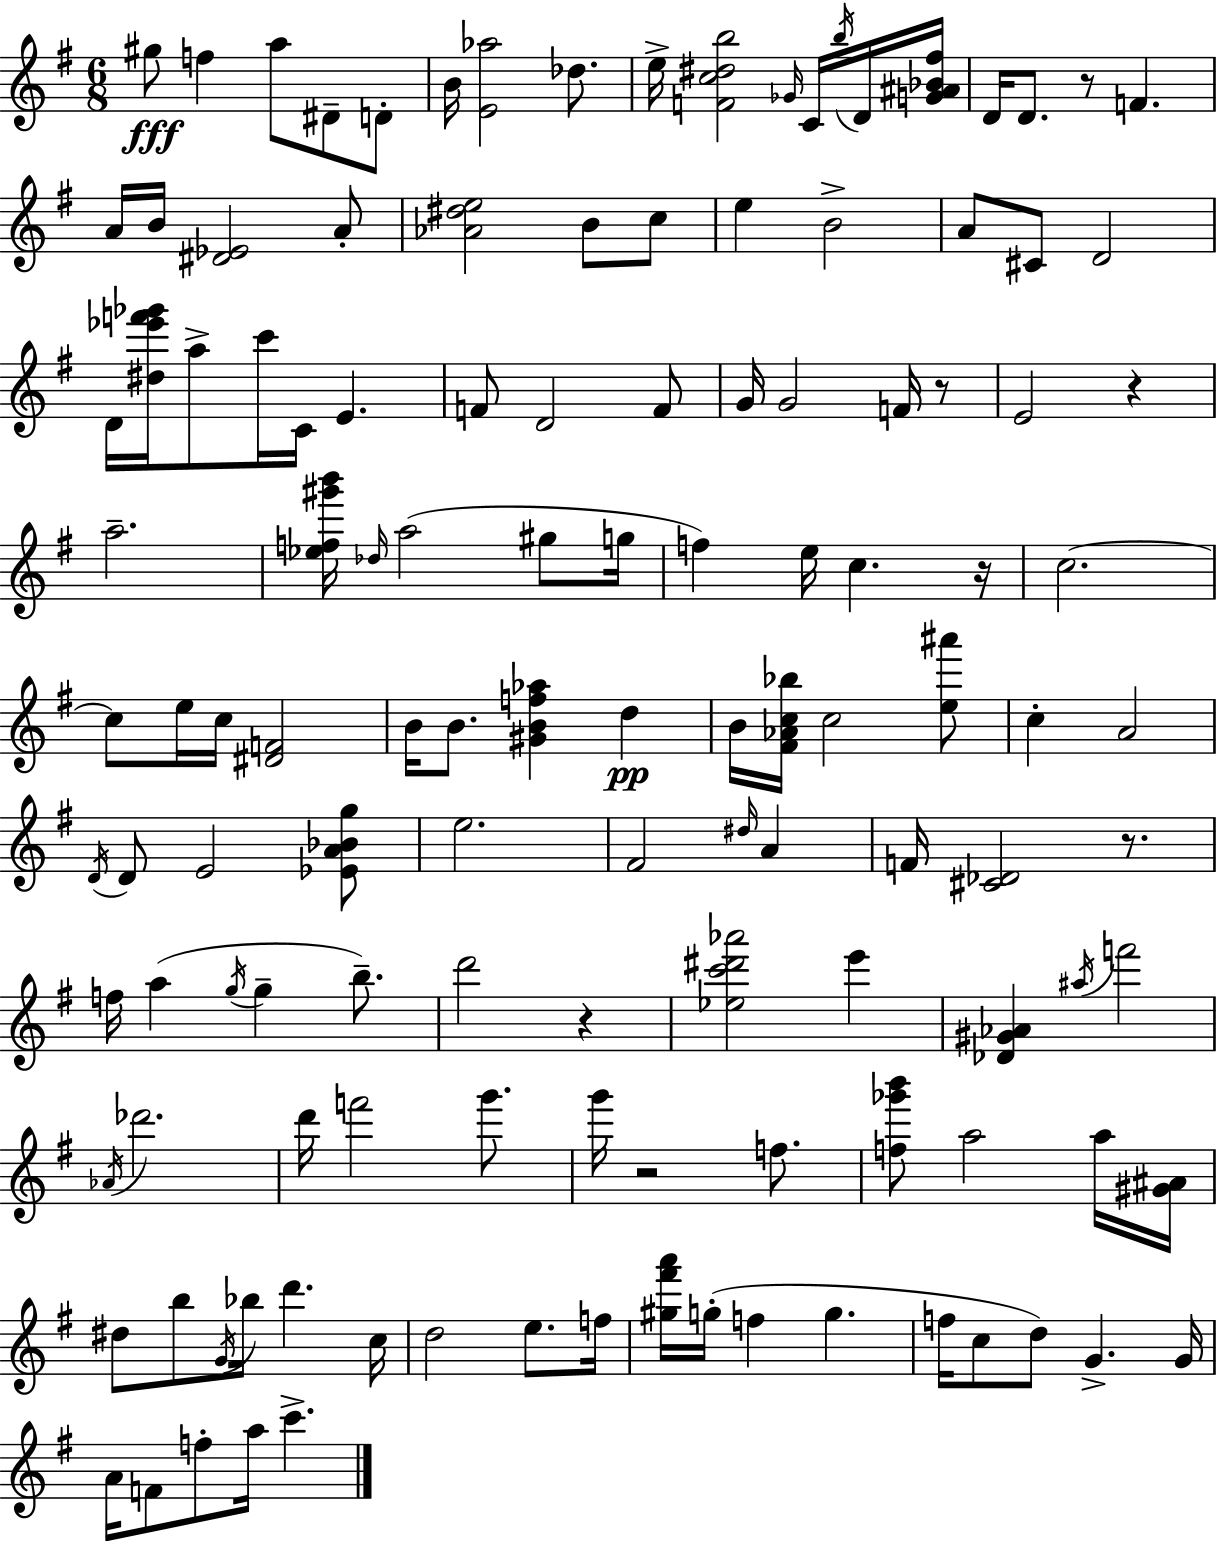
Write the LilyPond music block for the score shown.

{
  \clef treble
  \numericTimeSignature
  \time 6/8
  \key g \major
  gis''8\fff f''4 a''8 dis'8-- d'8-. | b'16 <e' aes''>2 des''8. | e''16-> <f' c'' dis'' b''>2 \grace { ges'16 } c'16 \acciaccatura { b''16 } d'16 <g' ais' bes' fis''>16 | d'16 d'8. r8 f'4. | \break a'16 b'16 <dis' ees'>2 a'8-. | <aes' dis'' e''>2 b'8 c''8 | e''4 b'2-> | a'8 cis'8 d'2 | \break d'16 <dis'' ees''' f''' ges'''>16 a''8-> c'''16 c'16 e'4. | f'8 d'2 f'8 | g'16 g'2 f'16 r8 | e'2 r4 | \break a''2.-- | <ees'' f'' gis''' b'''>16 \grace { des''16 }( a''2 gis''8 g''16 | f''4) e''16 c''4. r16 | c''2.~ | \break c''8 e''16 c''16 <dis' f'>2 | b'16 b'8. <gis' b' f'' aes''>4 d''4\pp | b'16 <fis' aes' c'' bes''>16 c''2 <e'' ais'''>8 | c''4-. a'2 | \break \acciaccatura { d'16 } d'8 e'2 <ees' a' bes' g''>8 | e''2. | fis'2 \grace { dis''16 } a'4 | f'16 <cis' des'>2 r8. | \break f''16 a''4( \acciaccatura { g''16 } g''4-- b''8.--) | d'''2 r4 | <ees'' c''' dis''' aes'''>2 e'''4 | <des' gis' aes'>4 \acciaccatura { ais''16 } f'''2 | \break \acciaccatura { aes'16 } des'''2. | d'''16 f'''2 g'''8. | g'''16 r2 f''8. | <f'' ges''' b'''>8 a''2 a''16 <gis' ais'>16 | \break dis''8 b''8 \acciaccatura { g'16 } bes''16 d'''4. c''16 | d''2 e''8. f''16 | <gis'' fis''' a'''>16 g''16-.( f''4 g''4. | f''16 c''8 d''8) g'4.-> g'16 | \break a'16 f'8 f''8-. a''16 c'''4.-> | \bar "|."
}